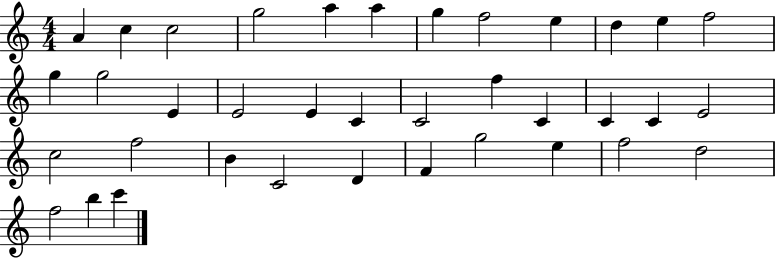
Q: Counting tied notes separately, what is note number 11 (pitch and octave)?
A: E5